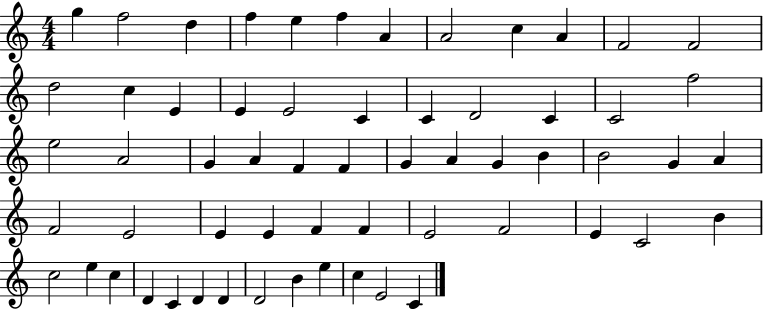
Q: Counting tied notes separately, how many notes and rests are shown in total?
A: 60